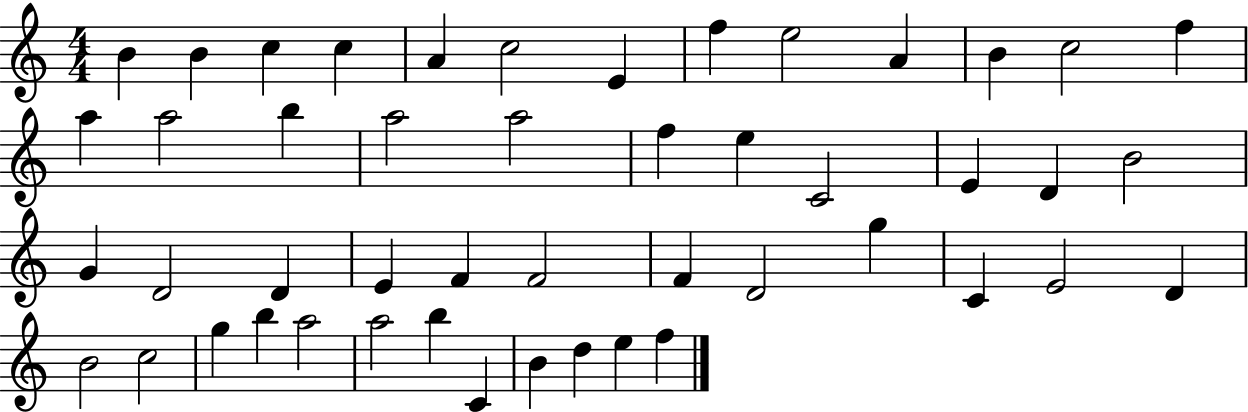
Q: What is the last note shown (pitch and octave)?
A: F5